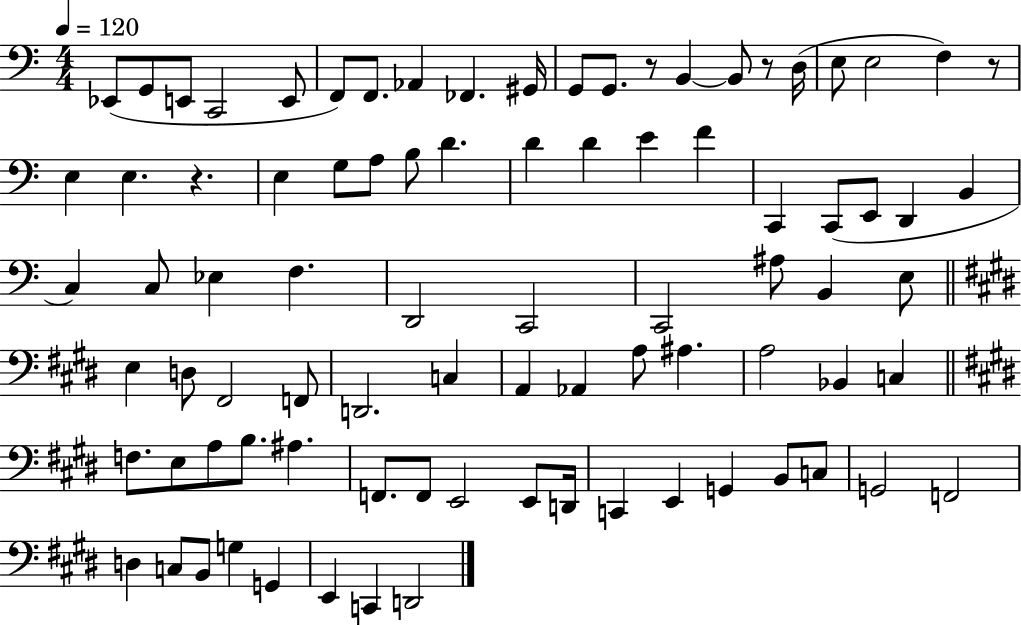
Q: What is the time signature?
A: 4/4